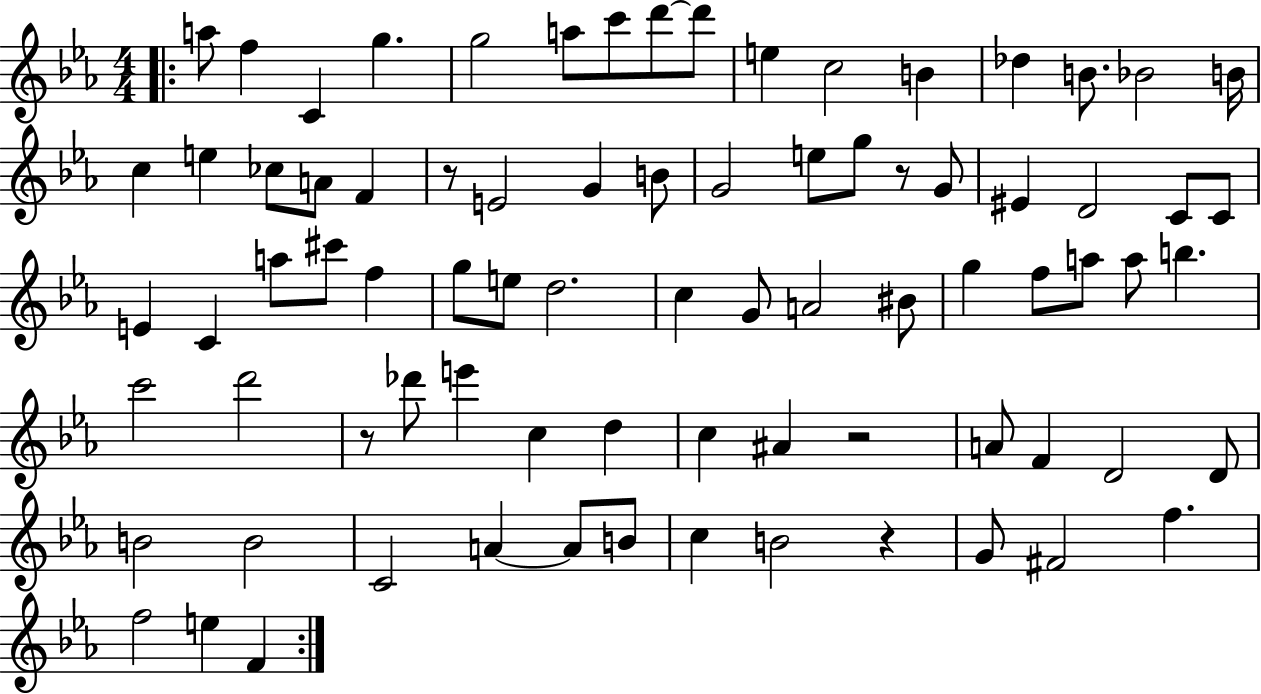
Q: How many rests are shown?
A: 5